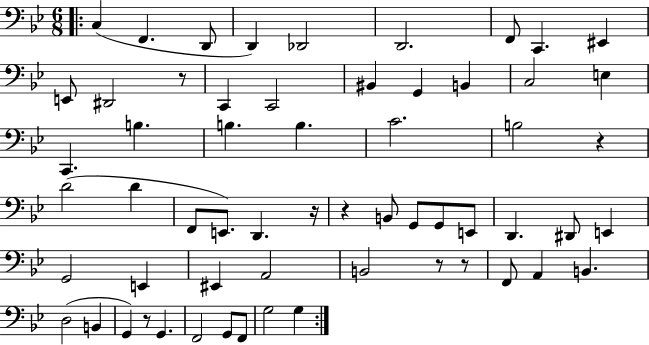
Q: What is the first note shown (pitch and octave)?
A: C3